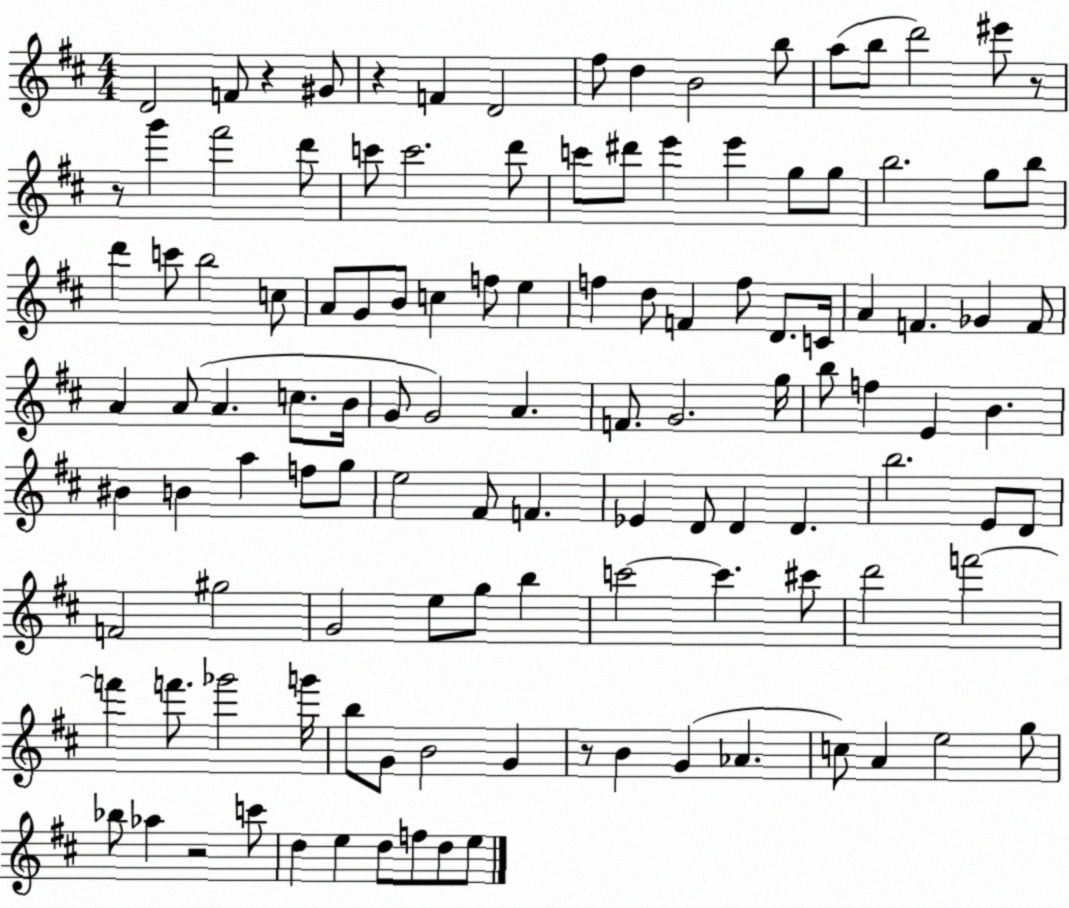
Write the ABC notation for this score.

X:1
T:
M:4/4
L:1/8
K:D
D4 =F z2 ^G | z2 =F2 D4 | f d2 B4 b | (a b d'4) ^e' z |
z g'2 f'4 d' | =c' =c'6 d' | =c' ^d' e'2 e'2 g g | b6 g b |
d'2 =c' b4 =c | A G B =c2 =f e2 | =f2 d =F2 =f D3/2 =C/2 | A2 =F3 _G2 =F |
A2 (A A3 =c3/2 B/2 | G G4) A3 | =F3/2 G6 g/2 | b =f2 E2 B3 |
^B2 =B2 a2 =f g | e4 F =F3 | _E2 D D2 D3 | b6 E D |
=F4 ^g4 | G4 e g b2 | =c'4- =c'3 ^c' | d'4 =f'4- |
=f'2 =f'3/2 _g'4 =g'/2 | b G B4 G2 | z B2 (G2 _A3 | =c) A2 e4 g |
_b _a2 z4 =c' | d2 e2 d =f d e |]